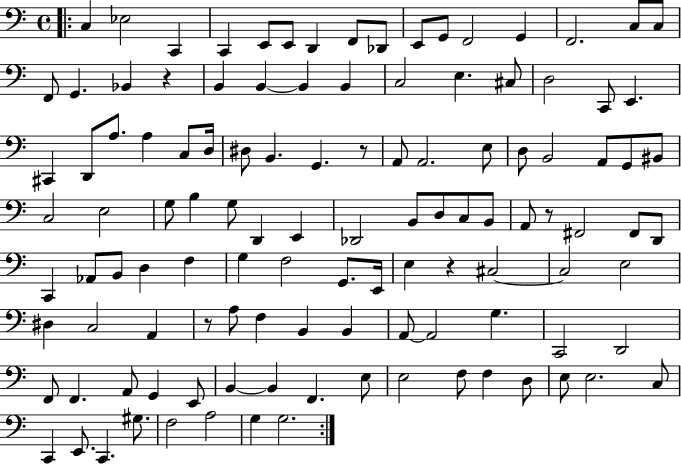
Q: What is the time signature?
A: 4/4